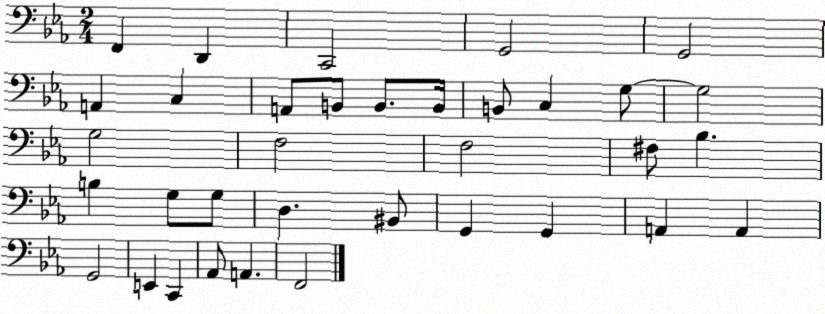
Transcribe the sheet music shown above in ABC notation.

X:1
T:
M:2/4
L:1/8
K:Eb clef=bass
F,,2 D,,2 | C,,4 | G,,4 | G,,4 |
=A,,2 C,2 | =A,, =B,, =B,,3/2 =B,,/2 | =B,, C,2 G,- | G,4 |
G,4 | F,4 | F,4 | ^F, B,3 |
=B,2 G, G, | D,3 ^B,, | G,,2 G,,2 | =A,,2 =A,,2 |
G,,4 | =E,,2 C,,2 | A,, =A,,3 | F,,4 |]